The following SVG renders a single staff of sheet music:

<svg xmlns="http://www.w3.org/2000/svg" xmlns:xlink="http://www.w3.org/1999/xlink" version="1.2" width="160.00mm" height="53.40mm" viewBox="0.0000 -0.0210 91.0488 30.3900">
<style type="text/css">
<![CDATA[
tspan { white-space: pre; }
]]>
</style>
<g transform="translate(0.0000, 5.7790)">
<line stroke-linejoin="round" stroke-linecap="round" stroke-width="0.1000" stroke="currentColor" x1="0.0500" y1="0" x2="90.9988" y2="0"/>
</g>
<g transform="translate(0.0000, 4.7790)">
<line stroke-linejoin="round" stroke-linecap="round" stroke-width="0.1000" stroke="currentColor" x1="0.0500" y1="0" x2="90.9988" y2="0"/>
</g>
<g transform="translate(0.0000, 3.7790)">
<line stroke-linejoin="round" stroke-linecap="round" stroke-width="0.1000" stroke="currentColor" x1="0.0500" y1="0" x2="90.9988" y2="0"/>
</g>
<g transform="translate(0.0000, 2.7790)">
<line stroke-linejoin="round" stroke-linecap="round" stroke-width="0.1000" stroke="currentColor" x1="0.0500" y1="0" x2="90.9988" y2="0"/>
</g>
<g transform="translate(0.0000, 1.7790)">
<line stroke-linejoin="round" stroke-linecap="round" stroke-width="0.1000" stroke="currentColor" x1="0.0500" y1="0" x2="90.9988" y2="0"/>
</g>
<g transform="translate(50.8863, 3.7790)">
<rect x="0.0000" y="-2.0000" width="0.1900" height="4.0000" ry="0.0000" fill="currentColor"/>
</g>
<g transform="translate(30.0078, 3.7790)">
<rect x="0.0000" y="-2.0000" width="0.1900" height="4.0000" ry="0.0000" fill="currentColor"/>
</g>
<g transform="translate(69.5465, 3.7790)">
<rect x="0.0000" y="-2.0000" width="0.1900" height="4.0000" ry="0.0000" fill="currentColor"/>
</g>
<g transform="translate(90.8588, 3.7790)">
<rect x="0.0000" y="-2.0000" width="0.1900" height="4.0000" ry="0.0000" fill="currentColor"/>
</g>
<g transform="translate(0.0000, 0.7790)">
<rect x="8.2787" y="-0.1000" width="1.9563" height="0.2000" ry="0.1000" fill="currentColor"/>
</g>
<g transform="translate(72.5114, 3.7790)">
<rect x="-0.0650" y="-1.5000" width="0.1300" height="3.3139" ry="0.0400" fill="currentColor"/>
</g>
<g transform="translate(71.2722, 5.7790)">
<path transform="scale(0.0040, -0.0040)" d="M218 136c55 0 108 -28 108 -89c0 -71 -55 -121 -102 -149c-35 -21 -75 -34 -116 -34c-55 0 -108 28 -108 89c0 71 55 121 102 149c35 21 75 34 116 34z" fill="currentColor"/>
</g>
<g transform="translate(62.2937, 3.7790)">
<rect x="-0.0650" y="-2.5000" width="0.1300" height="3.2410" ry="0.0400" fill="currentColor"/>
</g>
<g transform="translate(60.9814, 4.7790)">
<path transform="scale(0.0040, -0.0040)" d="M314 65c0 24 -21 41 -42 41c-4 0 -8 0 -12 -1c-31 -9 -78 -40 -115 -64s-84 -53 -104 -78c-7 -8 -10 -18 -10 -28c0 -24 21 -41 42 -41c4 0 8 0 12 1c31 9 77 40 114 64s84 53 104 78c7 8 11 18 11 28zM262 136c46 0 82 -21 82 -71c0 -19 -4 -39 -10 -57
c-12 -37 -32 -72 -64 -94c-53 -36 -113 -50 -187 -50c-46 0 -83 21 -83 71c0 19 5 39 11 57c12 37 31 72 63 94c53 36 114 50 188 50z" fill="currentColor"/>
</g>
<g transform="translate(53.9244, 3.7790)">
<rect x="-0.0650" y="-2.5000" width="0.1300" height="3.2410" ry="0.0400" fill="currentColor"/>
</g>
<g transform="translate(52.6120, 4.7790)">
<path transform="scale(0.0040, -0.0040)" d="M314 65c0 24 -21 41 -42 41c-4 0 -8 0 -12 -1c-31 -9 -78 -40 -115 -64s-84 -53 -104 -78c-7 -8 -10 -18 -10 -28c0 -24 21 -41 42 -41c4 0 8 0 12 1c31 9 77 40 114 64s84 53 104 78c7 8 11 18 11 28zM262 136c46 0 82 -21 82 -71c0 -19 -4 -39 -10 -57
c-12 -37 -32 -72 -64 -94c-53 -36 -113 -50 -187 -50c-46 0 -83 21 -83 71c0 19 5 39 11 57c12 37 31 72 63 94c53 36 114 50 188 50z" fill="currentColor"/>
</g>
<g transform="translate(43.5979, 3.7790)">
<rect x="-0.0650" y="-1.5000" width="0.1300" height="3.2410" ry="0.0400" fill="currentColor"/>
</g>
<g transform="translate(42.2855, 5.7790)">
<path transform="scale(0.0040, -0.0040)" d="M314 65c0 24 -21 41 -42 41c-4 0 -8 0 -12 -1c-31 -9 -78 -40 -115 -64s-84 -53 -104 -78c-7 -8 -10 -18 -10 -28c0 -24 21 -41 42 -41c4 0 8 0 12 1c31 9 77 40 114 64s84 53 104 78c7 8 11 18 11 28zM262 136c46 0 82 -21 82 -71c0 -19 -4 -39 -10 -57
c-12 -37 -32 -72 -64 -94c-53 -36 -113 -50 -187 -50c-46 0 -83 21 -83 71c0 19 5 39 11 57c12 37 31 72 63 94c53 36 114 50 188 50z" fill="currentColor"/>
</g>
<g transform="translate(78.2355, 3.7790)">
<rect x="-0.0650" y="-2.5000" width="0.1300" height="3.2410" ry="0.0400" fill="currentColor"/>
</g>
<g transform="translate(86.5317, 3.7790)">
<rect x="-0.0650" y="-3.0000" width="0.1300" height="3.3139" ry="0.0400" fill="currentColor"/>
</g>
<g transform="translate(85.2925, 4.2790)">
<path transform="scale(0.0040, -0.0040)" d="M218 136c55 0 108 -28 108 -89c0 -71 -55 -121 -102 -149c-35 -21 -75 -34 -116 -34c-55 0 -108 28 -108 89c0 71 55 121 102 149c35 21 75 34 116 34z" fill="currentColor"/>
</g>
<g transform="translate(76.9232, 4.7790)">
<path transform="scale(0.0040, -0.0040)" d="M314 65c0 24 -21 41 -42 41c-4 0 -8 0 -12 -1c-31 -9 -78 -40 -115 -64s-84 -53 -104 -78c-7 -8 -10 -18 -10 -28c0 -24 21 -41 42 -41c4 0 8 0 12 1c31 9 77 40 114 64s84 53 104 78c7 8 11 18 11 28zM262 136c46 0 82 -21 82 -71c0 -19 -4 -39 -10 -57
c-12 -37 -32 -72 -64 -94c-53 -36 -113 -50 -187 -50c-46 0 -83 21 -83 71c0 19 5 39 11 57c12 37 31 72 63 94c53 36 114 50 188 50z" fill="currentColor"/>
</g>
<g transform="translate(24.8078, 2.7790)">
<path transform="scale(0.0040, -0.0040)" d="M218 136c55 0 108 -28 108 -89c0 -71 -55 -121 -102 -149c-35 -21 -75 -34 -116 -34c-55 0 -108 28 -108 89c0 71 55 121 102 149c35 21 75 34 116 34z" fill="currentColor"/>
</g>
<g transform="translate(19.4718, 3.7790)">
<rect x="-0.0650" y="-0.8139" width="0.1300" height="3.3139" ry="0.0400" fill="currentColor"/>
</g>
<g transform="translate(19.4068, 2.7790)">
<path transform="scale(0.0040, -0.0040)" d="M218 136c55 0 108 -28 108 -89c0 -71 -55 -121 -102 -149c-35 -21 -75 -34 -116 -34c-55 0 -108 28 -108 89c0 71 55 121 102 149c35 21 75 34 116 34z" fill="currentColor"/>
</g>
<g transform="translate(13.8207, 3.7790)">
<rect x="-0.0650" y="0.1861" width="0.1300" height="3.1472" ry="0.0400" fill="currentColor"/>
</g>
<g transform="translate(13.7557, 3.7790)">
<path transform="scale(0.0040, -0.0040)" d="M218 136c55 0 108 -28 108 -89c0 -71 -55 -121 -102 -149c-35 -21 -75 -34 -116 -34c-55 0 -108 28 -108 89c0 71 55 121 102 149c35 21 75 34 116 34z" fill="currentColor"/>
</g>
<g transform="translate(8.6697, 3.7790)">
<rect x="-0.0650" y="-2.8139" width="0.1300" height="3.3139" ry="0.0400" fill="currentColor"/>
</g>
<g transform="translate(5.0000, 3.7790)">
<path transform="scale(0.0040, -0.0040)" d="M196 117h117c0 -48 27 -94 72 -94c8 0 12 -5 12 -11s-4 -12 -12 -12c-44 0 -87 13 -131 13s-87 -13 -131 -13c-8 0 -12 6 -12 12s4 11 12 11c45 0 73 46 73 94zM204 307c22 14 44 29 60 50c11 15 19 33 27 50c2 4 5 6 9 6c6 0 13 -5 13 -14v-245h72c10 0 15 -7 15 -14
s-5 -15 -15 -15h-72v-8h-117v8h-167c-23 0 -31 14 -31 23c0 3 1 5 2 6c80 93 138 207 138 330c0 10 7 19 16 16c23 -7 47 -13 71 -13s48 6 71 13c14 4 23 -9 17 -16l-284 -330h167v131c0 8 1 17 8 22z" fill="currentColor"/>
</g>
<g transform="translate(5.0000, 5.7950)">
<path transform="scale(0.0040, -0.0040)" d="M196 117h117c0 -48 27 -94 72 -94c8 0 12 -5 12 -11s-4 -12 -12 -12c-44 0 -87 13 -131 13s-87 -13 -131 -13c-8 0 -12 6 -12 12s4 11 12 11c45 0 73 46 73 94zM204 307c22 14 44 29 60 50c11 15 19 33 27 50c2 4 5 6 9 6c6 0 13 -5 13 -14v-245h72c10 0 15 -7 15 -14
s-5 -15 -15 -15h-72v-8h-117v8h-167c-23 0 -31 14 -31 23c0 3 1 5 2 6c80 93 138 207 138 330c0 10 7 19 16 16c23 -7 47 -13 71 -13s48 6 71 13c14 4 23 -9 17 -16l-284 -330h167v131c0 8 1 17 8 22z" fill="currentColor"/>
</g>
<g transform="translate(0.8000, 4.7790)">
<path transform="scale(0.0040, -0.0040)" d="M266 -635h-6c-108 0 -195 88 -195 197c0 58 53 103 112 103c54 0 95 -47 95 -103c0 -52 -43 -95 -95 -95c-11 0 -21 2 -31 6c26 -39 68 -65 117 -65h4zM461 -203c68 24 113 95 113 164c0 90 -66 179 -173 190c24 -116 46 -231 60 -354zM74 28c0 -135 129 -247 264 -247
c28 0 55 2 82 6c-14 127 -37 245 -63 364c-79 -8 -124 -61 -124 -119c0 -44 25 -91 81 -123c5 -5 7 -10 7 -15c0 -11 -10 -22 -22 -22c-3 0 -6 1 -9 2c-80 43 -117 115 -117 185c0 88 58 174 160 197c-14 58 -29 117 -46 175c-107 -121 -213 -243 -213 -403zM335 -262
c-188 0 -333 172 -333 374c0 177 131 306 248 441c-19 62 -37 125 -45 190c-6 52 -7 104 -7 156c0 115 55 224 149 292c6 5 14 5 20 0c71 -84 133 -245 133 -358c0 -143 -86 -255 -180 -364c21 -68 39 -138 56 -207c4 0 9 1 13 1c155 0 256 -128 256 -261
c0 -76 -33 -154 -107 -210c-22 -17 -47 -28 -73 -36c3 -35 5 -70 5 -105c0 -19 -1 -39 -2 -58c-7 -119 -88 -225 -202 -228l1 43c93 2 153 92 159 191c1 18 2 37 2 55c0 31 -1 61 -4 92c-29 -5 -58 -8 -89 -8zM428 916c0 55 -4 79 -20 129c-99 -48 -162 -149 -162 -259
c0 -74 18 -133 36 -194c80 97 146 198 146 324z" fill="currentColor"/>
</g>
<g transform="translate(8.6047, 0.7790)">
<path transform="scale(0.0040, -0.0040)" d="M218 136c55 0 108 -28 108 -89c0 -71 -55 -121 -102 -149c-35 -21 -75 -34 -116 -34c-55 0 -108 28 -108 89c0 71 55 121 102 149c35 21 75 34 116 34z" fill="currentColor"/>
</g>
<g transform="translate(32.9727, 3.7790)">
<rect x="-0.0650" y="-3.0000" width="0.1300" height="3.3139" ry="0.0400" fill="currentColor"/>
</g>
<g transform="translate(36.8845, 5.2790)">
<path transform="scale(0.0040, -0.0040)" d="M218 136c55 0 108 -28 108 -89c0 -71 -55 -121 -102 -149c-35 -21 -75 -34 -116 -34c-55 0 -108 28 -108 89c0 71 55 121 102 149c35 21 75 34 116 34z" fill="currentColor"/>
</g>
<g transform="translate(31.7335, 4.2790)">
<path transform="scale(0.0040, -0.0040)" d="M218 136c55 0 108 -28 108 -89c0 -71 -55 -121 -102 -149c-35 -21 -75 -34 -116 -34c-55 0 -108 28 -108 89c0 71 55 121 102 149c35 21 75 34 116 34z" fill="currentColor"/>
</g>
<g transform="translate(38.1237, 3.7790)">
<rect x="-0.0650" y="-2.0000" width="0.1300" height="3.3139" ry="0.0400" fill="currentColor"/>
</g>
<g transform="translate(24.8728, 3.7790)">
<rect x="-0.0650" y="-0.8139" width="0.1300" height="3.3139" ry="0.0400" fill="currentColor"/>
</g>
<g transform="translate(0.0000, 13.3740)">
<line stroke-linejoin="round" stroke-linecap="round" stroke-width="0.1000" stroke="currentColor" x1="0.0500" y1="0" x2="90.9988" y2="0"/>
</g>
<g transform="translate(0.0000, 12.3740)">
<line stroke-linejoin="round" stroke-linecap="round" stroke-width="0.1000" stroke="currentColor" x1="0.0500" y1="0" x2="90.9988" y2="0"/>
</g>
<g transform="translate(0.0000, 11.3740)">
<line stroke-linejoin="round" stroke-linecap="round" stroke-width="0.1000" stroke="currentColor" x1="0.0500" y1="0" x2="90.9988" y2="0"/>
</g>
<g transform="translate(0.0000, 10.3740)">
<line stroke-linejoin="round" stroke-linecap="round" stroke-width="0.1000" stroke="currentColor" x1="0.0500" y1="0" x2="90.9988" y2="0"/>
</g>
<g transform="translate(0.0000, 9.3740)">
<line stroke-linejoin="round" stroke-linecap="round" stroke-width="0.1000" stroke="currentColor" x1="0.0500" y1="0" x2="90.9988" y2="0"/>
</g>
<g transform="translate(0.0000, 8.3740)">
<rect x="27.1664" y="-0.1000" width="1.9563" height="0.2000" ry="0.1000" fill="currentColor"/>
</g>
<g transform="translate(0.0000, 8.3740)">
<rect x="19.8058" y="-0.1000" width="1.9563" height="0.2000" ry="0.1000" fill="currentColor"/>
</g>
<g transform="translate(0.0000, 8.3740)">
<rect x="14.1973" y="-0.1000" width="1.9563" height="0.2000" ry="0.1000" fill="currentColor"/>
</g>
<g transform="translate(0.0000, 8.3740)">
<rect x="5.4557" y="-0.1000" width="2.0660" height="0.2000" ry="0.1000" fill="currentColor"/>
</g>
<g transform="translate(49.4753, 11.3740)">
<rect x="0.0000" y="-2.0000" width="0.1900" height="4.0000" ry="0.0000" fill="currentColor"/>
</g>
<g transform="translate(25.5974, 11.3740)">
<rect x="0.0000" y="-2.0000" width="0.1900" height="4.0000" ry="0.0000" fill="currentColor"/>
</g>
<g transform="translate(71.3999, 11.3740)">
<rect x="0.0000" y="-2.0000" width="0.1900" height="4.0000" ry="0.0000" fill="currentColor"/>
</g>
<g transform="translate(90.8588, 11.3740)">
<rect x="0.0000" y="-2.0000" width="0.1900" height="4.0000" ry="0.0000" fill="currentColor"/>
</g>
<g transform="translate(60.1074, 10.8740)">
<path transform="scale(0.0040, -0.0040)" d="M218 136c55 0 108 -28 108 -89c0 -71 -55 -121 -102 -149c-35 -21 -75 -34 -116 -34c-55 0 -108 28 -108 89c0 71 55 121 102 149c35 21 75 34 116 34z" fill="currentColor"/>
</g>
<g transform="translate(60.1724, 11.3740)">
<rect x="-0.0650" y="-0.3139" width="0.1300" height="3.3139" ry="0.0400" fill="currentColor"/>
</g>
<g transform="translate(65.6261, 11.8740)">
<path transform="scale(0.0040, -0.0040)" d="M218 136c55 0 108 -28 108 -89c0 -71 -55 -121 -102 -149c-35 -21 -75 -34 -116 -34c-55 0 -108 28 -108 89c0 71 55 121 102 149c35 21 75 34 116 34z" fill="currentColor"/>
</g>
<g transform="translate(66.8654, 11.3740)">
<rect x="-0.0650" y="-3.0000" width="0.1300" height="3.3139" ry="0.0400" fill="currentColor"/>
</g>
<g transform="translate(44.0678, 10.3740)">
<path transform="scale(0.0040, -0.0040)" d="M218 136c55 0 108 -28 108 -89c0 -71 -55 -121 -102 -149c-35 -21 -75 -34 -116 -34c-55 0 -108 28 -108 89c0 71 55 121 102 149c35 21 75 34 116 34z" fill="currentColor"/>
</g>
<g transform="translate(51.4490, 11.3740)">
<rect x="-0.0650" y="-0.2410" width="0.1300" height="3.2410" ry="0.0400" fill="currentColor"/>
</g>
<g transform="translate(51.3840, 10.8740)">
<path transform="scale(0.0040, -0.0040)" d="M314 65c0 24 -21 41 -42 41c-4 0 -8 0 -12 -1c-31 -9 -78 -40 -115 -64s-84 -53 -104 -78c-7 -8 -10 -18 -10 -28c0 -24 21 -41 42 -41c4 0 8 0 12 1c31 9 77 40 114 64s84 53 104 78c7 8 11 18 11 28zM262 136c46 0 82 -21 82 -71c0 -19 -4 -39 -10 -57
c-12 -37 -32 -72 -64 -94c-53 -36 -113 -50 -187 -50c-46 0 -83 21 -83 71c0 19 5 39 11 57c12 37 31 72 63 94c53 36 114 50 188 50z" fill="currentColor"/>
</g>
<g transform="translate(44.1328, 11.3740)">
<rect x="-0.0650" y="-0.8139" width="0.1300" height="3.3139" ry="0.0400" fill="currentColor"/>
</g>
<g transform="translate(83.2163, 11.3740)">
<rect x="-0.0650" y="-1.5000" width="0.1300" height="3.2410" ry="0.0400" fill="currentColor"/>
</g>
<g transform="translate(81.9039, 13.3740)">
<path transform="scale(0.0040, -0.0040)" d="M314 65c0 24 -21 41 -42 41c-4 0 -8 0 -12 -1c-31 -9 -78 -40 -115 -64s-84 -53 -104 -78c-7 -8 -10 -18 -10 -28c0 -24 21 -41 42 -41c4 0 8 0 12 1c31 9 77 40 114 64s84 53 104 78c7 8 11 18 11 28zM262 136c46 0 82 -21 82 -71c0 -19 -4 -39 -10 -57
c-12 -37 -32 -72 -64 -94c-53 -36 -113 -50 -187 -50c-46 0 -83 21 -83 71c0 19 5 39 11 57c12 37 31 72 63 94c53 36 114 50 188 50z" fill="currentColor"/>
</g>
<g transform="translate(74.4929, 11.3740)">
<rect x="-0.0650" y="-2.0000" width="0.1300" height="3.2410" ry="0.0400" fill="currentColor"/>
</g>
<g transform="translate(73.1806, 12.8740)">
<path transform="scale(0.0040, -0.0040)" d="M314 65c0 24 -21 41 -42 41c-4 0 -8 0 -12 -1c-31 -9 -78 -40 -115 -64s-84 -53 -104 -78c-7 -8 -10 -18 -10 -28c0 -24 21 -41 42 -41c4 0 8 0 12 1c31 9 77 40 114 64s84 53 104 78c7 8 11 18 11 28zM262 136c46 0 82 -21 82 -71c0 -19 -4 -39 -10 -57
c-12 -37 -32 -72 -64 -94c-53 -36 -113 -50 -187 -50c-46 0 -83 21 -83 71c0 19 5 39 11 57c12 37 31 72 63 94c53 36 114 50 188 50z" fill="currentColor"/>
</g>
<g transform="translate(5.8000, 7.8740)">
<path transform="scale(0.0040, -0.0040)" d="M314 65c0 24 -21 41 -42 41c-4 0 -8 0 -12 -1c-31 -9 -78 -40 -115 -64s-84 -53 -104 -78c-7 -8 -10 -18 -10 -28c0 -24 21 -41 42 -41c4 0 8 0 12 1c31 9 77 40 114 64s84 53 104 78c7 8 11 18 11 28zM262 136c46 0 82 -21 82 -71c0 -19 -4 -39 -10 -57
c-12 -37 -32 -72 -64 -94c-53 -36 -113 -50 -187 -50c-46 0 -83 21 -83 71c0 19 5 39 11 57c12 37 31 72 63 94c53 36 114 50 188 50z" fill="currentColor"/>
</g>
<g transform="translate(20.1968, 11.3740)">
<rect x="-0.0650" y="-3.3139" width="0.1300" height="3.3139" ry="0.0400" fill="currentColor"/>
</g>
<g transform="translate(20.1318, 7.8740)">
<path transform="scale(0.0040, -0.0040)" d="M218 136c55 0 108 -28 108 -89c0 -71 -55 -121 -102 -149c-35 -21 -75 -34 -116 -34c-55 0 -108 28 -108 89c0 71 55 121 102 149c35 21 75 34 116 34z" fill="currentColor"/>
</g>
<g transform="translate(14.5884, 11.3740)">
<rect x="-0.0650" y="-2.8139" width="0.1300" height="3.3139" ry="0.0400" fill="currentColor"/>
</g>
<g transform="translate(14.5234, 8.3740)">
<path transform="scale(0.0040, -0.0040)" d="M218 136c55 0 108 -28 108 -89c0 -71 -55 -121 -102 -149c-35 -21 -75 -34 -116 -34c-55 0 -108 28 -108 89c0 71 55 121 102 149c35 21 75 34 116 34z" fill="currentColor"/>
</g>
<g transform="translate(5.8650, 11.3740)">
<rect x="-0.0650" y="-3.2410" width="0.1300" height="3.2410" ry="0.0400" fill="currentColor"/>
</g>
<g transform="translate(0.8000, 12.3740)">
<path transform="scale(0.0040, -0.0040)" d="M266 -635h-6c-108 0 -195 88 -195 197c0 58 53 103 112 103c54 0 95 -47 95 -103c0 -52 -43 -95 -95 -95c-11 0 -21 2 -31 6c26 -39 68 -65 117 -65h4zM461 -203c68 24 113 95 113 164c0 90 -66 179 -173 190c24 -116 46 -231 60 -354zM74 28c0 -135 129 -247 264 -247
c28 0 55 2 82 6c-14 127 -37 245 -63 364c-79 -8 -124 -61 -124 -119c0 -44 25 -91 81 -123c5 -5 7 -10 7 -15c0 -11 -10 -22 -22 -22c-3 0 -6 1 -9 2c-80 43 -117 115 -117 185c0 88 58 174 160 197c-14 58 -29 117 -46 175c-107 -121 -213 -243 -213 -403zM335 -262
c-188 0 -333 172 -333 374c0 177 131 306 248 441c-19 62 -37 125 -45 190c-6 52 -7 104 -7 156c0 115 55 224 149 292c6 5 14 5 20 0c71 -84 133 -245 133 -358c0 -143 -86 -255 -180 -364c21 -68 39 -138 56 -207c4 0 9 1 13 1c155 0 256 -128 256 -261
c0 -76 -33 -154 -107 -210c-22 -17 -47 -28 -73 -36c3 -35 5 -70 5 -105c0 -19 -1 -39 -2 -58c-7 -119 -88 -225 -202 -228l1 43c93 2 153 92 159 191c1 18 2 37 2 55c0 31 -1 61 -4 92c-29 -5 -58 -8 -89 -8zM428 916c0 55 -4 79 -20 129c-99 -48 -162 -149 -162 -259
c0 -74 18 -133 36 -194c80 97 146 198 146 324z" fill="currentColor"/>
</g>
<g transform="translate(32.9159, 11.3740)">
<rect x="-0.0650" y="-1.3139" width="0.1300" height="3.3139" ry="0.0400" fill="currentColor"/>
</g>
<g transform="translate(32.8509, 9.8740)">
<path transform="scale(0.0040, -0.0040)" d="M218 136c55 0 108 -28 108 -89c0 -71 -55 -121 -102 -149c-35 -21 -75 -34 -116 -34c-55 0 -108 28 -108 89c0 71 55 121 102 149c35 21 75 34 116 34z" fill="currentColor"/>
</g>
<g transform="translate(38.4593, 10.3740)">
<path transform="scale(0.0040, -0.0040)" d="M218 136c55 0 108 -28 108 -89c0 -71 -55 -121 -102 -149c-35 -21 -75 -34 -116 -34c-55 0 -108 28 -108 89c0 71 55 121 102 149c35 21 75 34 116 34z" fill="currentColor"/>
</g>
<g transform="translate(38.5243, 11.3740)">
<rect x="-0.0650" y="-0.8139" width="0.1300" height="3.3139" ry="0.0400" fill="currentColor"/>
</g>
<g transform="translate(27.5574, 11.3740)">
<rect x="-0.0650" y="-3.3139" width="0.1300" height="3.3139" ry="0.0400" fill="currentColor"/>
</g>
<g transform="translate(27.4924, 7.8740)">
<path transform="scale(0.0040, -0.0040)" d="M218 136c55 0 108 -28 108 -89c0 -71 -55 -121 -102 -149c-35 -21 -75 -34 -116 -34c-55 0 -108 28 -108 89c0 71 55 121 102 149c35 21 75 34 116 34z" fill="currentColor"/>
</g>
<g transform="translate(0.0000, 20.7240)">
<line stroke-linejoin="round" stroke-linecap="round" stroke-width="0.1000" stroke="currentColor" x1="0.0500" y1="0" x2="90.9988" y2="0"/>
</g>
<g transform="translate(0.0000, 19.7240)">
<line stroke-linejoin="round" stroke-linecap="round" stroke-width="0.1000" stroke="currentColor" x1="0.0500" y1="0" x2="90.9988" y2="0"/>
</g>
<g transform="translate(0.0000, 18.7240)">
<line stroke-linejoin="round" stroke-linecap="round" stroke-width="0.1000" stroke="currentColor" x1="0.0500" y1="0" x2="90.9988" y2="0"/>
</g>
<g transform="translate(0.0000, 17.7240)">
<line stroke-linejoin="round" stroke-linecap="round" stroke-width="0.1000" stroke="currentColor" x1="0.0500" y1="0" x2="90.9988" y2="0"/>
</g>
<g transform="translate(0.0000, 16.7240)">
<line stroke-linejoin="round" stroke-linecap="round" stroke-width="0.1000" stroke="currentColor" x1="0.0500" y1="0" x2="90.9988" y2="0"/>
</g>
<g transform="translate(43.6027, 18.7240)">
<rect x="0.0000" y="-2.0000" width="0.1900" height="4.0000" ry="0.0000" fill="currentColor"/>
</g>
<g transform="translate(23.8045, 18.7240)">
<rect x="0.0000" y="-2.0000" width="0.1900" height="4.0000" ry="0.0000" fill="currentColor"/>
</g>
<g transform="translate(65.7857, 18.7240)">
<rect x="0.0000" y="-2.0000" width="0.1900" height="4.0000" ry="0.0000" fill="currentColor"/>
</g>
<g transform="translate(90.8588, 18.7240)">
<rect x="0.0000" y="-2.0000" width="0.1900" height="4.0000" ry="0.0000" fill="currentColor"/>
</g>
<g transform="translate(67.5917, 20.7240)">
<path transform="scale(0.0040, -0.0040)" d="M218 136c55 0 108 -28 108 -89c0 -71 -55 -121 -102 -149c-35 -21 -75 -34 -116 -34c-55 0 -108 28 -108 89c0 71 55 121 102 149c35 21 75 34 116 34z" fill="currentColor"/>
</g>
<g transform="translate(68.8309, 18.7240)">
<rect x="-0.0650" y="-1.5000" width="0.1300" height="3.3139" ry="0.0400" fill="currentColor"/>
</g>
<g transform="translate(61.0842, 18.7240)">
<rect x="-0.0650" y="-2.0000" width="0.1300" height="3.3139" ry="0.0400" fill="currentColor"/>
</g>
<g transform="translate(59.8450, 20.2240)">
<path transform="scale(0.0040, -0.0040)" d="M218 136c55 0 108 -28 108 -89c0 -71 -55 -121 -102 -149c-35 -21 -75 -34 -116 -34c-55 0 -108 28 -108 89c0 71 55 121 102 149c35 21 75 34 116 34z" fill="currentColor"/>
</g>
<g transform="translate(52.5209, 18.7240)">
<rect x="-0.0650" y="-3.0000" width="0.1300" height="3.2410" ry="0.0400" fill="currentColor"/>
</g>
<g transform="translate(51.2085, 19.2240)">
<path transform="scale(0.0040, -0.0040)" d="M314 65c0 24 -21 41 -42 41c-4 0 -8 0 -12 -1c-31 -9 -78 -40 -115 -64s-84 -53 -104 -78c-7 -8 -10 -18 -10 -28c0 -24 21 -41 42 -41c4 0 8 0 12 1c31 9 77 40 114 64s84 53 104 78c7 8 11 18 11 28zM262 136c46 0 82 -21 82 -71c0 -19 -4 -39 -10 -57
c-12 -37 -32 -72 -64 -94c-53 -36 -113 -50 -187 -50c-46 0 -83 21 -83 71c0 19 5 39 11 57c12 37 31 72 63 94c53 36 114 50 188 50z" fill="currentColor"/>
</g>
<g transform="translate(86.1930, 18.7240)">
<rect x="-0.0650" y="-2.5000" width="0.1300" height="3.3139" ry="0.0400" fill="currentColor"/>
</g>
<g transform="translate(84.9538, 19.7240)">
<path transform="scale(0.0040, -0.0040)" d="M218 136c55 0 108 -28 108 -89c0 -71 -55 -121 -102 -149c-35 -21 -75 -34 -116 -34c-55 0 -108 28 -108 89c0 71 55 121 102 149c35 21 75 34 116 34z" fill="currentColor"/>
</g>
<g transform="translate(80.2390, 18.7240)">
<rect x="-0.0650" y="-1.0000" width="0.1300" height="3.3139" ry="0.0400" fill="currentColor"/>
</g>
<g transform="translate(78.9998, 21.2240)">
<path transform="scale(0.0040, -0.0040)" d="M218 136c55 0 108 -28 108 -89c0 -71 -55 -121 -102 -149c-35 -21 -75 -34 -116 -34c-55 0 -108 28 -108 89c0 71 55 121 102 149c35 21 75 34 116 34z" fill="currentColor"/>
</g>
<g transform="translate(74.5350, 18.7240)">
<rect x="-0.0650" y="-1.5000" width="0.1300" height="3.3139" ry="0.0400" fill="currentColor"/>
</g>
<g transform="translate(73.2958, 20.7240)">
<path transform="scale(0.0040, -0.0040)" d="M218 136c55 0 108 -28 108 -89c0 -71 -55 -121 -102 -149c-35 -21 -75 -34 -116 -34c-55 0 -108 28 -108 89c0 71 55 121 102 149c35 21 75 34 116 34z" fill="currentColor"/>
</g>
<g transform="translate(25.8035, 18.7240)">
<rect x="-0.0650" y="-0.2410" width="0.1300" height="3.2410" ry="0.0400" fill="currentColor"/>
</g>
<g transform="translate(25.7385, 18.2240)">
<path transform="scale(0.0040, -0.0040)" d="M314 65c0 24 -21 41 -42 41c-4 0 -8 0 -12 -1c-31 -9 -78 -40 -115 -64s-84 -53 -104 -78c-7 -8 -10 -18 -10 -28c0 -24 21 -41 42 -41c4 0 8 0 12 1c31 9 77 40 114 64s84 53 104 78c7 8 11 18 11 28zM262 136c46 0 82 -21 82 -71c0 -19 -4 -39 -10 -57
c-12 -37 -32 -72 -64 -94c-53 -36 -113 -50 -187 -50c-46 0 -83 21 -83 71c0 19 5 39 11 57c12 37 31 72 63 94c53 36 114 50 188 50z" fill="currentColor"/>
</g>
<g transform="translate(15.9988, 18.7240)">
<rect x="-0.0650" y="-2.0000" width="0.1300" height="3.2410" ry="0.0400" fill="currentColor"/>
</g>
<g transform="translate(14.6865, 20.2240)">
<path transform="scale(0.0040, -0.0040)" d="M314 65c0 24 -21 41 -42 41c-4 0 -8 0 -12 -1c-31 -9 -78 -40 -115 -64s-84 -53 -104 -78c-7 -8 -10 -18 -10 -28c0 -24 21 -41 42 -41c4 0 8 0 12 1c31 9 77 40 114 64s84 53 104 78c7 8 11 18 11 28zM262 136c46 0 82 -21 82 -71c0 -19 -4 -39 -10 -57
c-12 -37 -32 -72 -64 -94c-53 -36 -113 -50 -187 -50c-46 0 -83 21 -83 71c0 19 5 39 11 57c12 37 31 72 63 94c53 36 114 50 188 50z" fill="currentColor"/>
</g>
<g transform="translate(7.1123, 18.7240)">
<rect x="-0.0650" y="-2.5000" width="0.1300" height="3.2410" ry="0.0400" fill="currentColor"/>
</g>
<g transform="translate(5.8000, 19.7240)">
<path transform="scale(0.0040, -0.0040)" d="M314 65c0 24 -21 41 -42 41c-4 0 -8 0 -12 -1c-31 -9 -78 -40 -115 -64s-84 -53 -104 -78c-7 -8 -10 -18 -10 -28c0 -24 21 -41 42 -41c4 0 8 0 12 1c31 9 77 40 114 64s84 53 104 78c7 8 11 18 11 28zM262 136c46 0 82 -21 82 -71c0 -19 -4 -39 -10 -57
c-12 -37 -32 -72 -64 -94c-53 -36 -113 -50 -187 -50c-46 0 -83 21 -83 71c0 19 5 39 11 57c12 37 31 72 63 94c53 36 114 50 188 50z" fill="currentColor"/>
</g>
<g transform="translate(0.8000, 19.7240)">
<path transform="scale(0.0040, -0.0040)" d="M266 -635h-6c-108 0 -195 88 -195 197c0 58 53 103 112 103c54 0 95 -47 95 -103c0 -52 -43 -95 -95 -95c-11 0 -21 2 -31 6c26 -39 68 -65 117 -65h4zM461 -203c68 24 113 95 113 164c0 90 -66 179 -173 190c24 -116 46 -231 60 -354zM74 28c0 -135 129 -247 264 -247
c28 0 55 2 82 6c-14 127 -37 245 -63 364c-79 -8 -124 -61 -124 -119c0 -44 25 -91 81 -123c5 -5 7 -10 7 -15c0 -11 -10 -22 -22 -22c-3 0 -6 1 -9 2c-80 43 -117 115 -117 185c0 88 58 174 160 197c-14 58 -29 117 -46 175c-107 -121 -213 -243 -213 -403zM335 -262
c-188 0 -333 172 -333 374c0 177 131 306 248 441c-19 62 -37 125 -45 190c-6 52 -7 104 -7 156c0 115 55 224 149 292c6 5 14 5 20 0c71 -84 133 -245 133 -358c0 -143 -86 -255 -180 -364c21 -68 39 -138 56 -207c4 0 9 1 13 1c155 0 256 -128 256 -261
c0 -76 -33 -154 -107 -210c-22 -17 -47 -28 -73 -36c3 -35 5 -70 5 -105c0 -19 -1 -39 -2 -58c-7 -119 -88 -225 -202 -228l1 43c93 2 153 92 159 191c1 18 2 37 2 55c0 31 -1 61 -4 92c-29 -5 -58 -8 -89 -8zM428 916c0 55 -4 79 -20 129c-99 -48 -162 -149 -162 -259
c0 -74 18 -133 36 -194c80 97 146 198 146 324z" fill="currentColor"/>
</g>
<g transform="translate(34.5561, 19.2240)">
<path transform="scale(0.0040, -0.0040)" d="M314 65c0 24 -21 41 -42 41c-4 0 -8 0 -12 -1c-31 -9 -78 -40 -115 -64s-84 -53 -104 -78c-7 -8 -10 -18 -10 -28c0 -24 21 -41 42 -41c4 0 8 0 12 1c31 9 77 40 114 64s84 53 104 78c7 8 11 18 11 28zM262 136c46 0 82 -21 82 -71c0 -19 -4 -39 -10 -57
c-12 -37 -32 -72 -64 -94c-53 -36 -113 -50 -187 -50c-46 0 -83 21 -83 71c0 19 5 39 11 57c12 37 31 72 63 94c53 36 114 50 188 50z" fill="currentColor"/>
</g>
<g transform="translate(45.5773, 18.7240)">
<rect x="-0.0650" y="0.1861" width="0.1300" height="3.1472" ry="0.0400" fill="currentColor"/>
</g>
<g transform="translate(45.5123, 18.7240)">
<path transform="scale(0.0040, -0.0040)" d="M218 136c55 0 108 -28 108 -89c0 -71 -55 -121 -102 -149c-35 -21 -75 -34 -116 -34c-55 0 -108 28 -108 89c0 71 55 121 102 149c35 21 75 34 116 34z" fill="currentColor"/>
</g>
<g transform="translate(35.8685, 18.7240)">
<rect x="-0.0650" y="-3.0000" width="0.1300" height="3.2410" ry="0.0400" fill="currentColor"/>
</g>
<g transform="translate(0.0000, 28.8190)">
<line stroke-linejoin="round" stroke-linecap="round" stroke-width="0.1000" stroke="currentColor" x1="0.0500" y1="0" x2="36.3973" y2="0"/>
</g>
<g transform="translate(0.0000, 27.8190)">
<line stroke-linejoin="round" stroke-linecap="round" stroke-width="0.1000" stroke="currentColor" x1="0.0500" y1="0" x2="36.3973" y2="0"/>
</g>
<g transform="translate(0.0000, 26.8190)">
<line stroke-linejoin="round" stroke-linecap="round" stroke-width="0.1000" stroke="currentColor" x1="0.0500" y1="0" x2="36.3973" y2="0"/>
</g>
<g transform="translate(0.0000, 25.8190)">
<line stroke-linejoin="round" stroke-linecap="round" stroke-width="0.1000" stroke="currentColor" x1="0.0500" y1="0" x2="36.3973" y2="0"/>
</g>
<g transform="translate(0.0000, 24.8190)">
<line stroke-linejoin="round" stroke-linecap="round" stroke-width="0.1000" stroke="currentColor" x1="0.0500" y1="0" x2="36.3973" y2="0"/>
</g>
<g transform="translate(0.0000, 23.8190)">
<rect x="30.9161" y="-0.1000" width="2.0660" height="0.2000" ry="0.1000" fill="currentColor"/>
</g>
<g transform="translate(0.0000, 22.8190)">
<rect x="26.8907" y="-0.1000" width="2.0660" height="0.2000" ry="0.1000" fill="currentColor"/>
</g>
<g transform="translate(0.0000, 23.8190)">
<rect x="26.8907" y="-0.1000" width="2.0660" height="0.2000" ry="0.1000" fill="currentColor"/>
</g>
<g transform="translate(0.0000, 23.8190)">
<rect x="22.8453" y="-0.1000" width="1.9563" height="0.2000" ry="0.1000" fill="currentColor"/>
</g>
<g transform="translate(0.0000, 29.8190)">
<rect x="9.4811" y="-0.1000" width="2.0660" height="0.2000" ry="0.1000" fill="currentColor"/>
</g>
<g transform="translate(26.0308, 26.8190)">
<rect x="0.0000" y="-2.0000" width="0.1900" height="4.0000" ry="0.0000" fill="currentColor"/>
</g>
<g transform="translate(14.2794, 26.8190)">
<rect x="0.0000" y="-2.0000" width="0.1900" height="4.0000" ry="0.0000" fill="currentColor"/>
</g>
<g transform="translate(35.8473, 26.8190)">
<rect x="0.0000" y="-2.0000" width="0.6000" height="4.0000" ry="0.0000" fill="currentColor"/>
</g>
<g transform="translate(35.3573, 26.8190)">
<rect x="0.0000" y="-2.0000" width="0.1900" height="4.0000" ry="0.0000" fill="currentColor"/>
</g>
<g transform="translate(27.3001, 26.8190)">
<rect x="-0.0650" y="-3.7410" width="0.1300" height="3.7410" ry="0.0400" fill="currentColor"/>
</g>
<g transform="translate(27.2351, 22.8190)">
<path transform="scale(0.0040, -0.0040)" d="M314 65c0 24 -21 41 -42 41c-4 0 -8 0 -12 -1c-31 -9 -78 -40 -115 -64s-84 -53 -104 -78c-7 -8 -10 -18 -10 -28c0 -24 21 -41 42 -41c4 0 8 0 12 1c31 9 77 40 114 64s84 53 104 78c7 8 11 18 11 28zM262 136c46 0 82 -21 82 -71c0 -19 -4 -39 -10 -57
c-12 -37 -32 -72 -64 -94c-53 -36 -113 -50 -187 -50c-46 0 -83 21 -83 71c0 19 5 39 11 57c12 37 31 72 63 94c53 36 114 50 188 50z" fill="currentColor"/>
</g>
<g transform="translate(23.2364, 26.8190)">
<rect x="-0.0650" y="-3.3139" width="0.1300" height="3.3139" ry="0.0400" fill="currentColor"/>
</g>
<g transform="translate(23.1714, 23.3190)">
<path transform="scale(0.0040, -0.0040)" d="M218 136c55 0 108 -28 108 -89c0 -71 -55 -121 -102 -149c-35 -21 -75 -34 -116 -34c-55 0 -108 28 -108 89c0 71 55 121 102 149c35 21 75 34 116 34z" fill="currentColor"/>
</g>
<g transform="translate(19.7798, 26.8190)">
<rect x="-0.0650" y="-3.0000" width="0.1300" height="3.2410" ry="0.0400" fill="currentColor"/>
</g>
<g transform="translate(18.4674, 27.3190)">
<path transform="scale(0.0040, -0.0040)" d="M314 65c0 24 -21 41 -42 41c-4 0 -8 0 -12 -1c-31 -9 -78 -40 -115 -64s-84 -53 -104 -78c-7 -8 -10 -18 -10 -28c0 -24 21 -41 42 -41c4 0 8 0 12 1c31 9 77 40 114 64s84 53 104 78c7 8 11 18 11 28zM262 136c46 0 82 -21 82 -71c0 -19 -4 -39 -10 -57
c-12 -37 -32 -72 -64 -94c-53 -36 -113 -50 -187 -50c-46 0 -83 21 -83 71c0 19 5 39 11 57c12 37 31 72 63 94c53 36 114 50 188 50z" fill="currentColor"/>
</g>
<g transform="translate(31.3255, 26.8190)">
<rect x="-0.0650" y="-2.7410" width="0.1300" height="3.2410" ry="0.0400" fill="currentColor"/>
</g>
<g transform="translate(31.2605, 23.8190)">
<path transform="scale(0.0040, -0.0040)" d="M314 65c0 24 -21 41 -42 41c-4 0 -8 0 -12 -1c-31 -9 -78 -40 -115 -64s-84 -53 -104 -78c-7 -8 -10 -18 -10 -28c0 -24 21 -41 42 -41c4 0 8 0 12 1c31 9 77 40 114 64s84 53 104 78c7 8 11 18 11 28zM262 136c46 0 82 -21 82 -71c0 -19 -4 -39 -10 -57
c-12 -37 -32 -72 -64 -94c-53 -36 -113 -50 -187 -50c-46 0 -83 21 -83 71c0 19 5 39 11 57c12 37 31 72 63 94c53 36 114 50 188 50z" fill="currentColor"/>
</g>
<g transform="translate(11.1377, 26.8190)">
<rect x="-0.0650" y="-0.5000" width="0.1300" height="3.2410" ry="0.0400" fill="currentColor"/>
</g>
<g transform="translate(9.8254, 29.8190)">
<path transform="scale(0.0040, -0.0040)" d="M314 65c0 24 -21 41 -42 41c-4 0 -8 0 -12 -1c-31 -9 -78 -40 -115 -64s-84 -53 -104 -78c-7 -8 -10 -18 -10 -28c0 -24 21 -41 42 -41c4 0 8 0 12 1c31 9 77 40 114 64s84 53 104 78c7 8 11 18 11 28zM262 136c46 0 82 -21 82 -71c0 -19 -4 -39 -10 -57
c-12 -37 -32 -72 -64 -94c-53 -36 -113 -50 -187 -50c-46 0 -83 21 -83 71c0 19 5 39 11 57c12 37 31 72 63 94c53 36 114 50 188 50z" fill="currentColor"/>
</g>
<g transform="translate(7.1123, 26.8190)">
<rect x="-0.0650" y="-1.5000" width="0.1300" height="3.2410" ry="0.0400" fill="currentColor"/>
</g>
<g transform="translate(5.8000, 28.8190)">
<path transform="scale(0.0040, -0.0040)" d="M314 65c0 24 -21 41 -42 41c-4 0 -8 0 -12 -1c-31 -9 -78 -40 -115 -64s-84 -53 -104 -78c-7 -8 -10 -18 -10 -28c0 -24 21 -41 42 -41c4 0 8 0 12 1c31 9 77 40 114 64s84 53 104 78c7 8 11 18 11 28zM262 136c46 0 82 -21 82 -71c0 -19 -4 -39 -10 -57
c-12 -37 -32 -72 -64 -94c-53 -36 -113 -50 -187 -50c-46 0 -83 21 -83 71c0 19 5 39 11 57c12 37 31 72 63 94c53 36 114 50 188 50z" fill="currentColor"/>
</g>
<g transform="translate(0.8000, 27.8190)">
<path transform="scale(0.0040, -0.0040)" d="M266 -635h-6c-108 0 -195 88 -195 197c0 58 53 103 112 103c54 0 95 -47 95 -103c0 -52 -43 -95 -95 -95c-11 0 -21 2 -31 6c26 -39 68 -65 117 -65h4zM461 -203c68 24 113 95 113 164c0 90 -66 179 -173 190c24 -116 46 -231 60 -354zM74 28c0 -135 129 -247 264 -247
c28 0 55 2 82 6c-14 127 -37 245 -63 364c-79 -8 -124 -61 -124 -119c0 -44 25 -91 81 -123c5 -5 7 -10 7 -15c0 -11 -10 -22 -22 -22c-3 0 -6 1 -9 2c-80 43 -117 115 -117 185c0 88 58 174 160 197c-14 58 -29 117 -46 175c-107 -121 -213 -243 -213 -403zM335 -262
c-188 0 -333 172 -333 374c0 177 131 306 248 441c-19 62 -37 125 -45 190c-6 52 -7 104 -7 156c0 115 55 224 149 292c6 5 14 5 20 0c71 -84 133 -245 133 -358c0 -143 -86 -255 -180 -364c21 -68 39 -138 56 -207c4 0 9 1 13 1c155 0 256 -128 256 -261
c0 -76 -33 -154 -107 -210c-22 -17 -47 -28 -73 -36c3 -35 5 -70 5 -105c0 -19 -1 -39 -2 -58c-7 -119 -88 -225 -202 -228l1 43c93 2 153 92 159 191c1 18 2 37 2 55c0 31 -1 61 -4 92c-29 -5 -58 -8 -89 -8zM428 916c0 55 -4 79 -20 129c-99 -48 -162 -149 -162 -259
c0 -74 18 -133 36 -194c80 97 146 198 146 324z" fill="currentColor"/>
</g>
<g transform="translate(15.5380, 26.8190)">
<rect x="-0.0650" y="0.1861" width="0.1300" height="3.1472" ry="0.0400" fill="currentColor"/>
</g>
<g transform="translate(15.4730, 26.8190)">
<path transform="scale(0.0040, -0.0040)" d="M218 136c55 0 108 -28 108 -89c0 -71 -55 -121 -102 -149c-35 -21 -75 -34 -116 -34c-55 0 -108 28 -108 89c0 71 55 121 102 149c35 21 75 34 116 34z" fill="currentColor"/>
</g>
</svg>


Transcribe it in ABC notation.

X:1
T:
M:4/4
L:1/8
K:C
a2 B2 d2 d2 | A2 F2 E4 | G4 G4 | E2 G4 A2 |
b4 a2 b2 | b2 e2 d2 d2 | c4 c2 A2 | F4 E4 |
G4 F4 | c4 A4 | B2 A4 F2 | E2 E2 D2 G2 |
E4 C4 | B2 A4 b2 | c'4 a4 |]